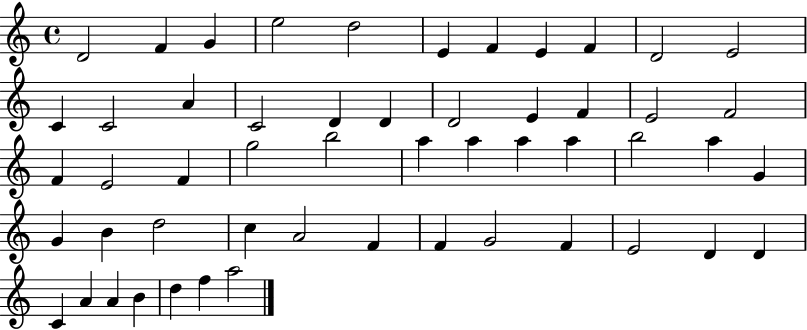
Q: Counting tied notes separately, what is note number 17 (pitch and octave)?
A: D4